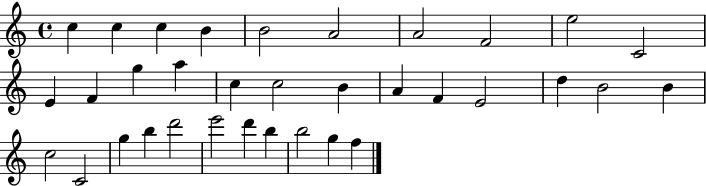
{
  \clef treble
  \time 4/4
  \defaultTimeSignature
  \key c \major
  c''4 c''4 c''4 b'4 | b'2 a'2 | a'2 f'2 | e''2 c'2 | \break e'4 f'4 g''4 a''4 | c''4 c''2 b'4 | a'4 f'4 e'2 | d''4 b'2 b'4 | \break c''2 c'2 | g''4 b''4 d'''2 | e'''2 d'''4 b''4 | b''2 g''4 f''4 | \break \bar "|."
}